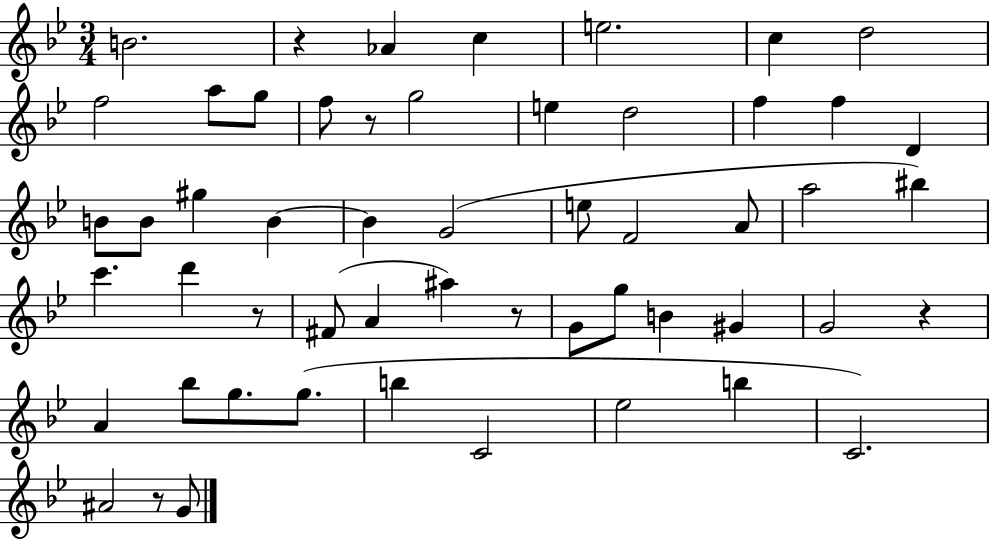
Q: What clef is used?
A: treble